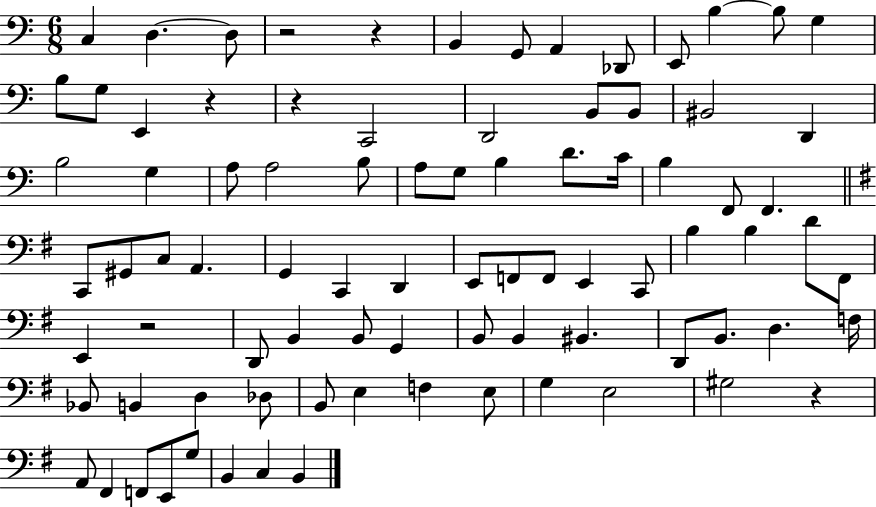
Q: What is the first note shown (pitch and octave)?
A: C3